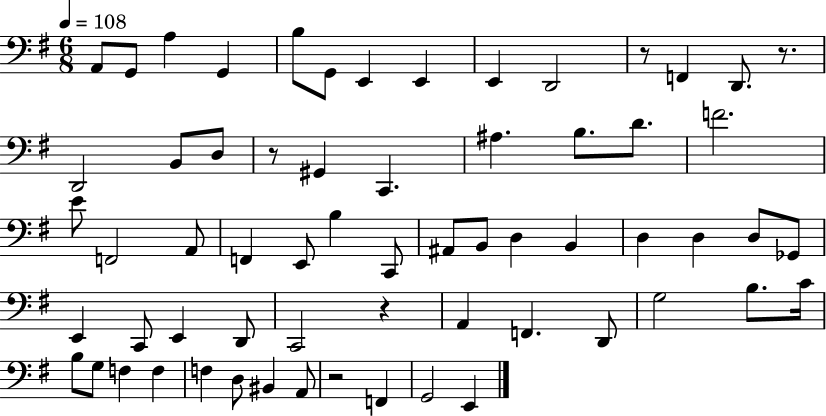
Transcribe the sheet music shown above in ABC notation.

X:1
T:
M:6/8
L:1/8
Q:1/4=108
K:G clef=bass
A,, G,, A,2 G,,2 | B, G,, E,,2 E,,2 | E,,2 D,,4 | z =F,,2 D,,3/2 z3/2 |
D,,4 B,, D, | z ^G,,2 C,,3 | ^A,3 B,3/2 D3/2 | =F6 |
E =F,,4 A,, | =F,,2 E,, B,2 C,, | ^A,, B,, D,2 B,,2 | D,2 D,2 D, _G,, |
E,,2 C,, E,,2 D,, | C,,4 z2 | A,,2 =F,,3 D,, | G,4 B,3/2 C/2 |
B, G, =F,2 =F,2 | =F,2 D, ^B,,2 A,, | z4 =F,,2 | G,,4 E,,2 |]